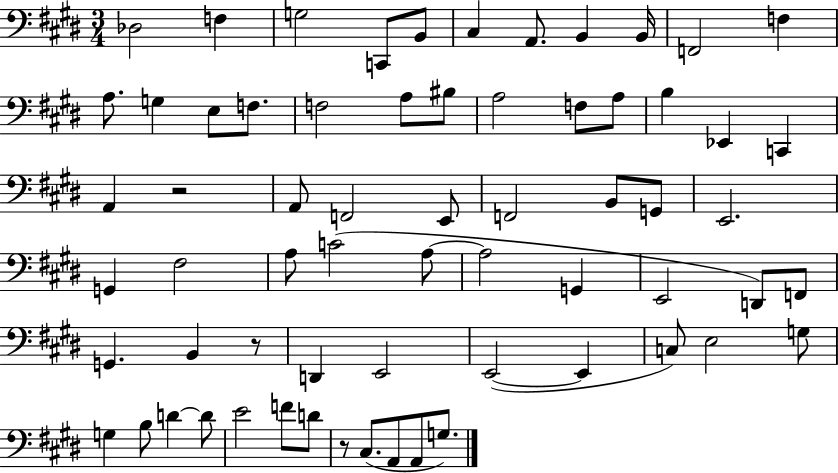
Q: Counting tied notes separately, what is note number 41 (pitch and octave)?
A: D2